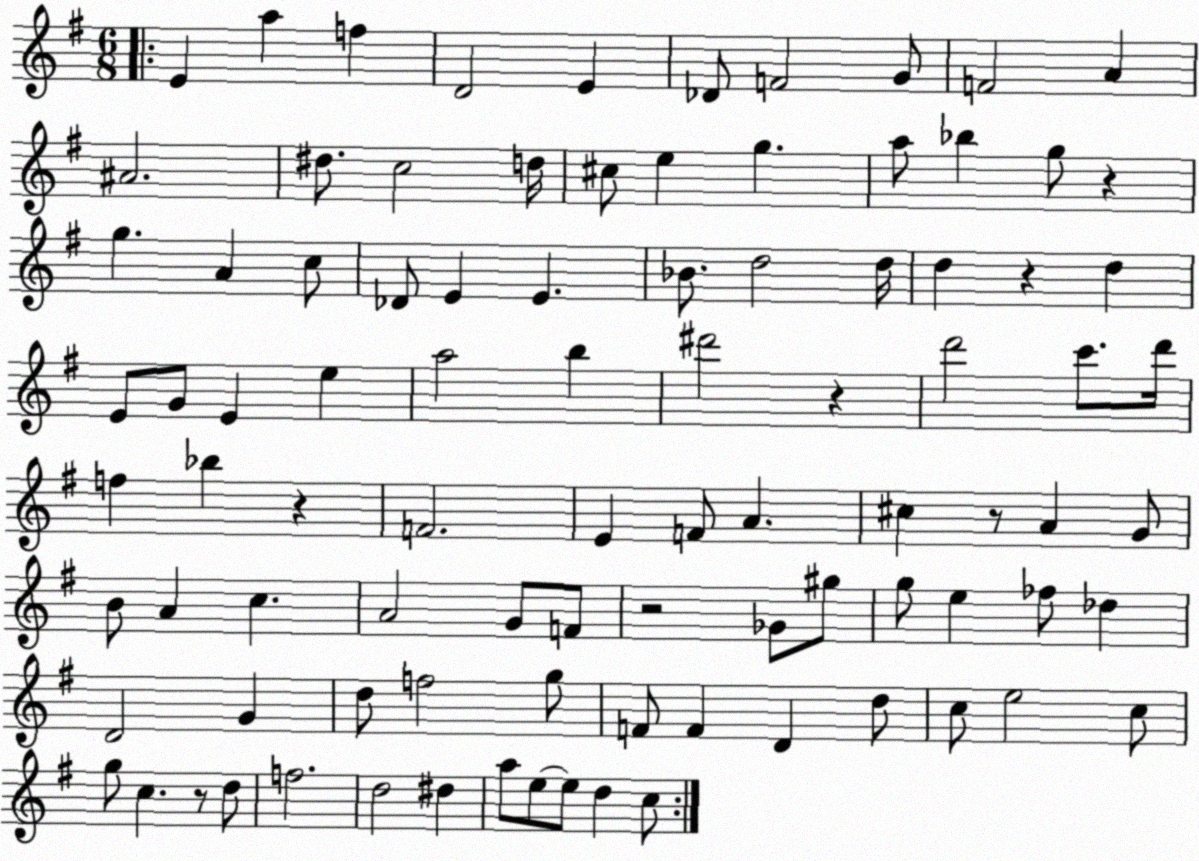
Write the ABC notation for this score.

X:1
T:
M:6/8
L:1/8
K:G
|: E2 a2 =f2 | D4 E2 | _D =F4 G | =F4 A2 |
^A6 | ^d3/2 c4 =d/2 | ^c e2 g3 | a _b2 g z2 |
g3 A2 c | _D E2 E3 | _B3/2 d4 d/2 | d2 z2 d2 |
E G E2 e2 | a4 b2 | ^d'4 z2 | d'4 c'3/2 d'/2 |
=f2 _b2 z2 | =F6 | E2 =F A3 | ^c2 z A2 G |
B A2 c3 | A4 G =F | z4 _G ^g | g e2 _f _d2 |
D4 G2 | d =f4 g | =F =F2 D2 d | c e4 c |
g c3 z d | =f6 | d4 ^d2 | a e- e d2 c :|